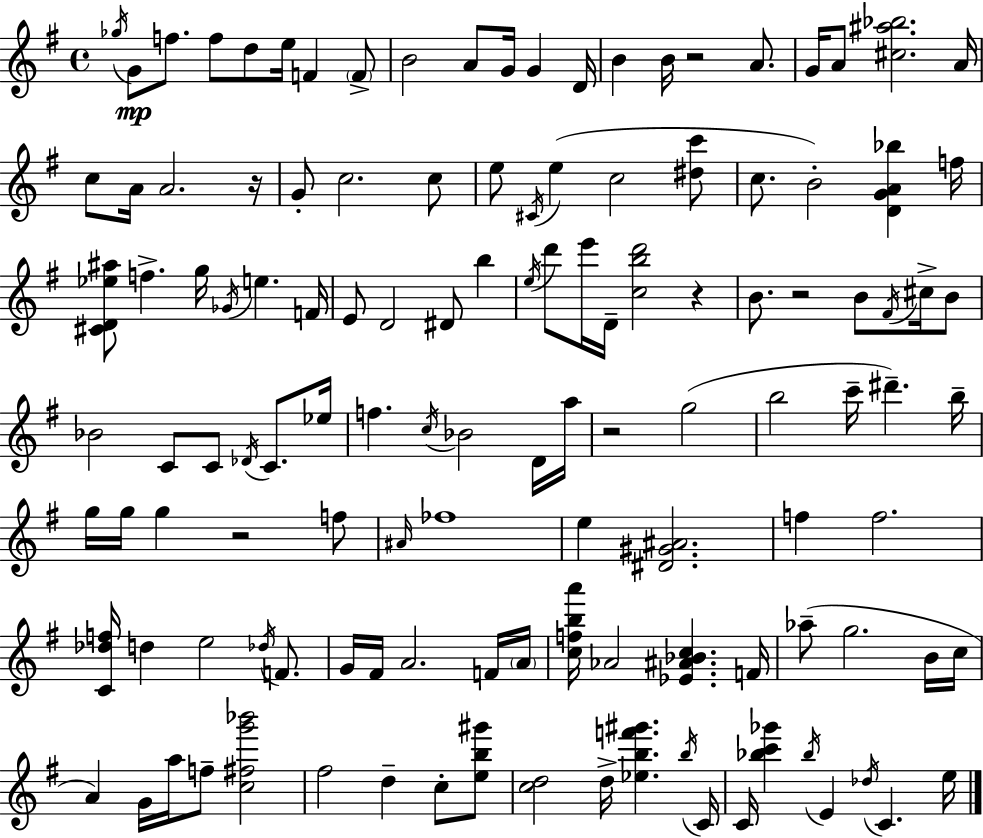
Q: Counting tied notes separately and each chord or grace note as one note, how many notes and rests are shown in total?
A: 126